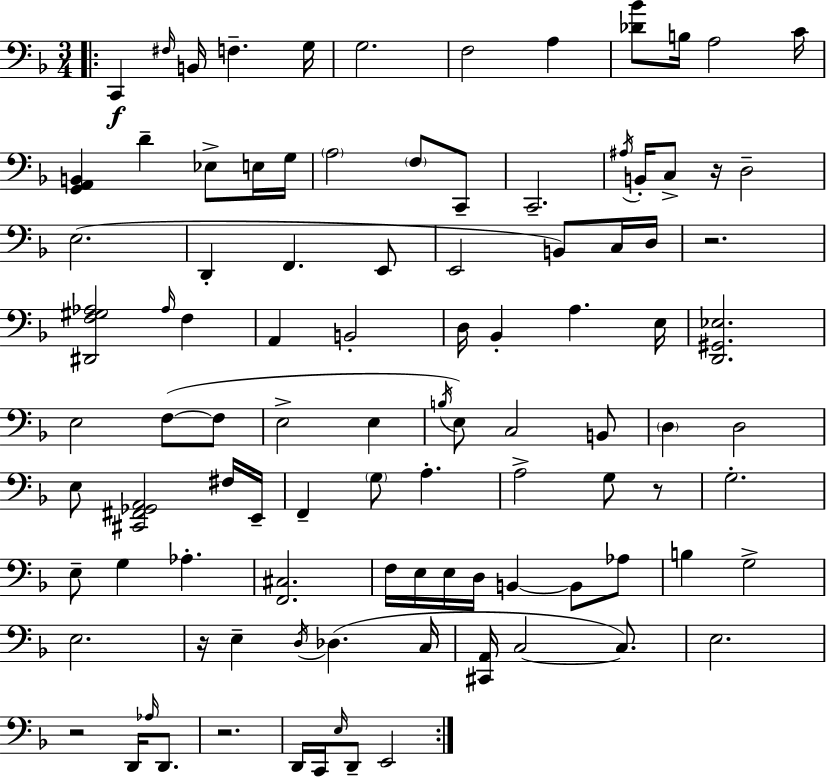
X:1
T:
M:3/4
L:1/8
K:F clef=bass
|: !f!C,,2 {^F,/2} =B,,/2 !tenuto!=F,3 G,/2 | G,6 | F,4 A,2 | [_DB] =B,/2 A,4 C/2 |
[G,,A,,=B,,]2 !tenuto!D2 !accent!_E, =E,/2 G,/2 | A,4 F, !tenuto!C,, | !tenuto!C,,6 | {/^A,/2} .=B,,/2 !accent!C, z/2 !tenuto!D,4 |
(E,6 | .D,,2 F,,3 E,, | E,,4 =B,,) C,/2 D,/2 | z6 |
[^D,,F,^G,_A,]4 {_A,/2} F,2 | A,,2 .=B,,4 | D,/2 .B,,2 A,3 E,/2 | [D,,^G,,_E,]6 |
E,4 (F,- F, | !accent!E,4 E,2 | {/=B,/2} E,) C,4 =B,, | D,2 D,4 |
E, [^C,,^F,,_G,,A,,]4 ^F,/2 !tenuto!E,,/2 | !tenuto!F,,2 G, .A,3 | !accent!A,4 G, z | .G,6 |
!tenuto!E, G,2 ._A,3 | [F,,^C,]6 | F,/2 E,/2 E,/2 D,/2 =B,,2- =B,, _A, | =B,2 !accent!G,4 |
E,6 | z/2 !tenuto!E,2 {/D,/2} (_D,3 C,/2 | [^C,,A,,]/2 =C,4- =C,3/2) | E,6 |
z4 D,,/2 {_A,/2} D,,3/2 | z6 | D,,/2 C,,/2 {E,/2} !tenuto!D,, E,,4 :|